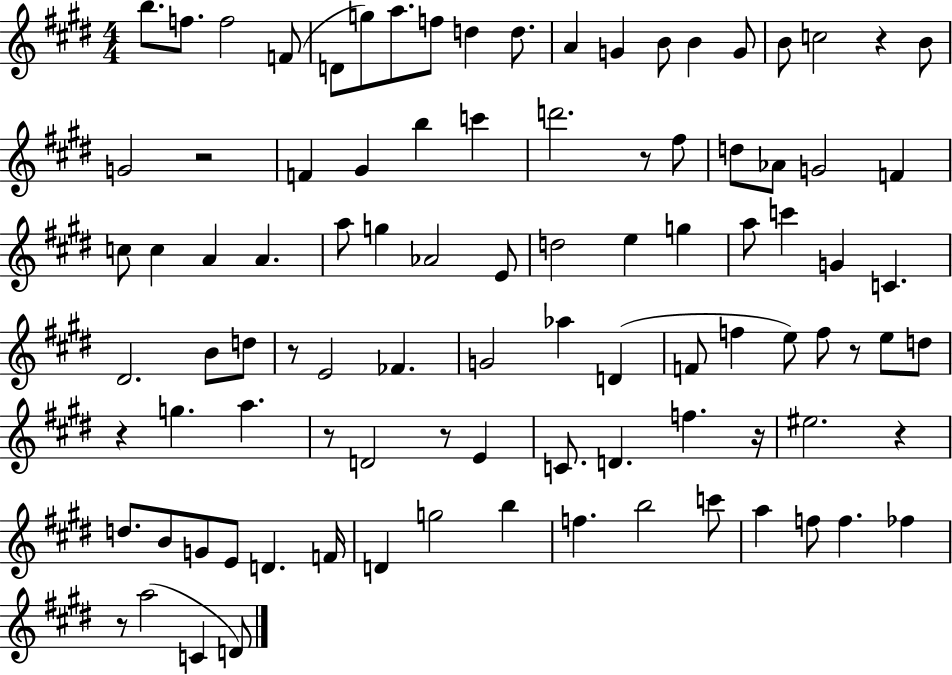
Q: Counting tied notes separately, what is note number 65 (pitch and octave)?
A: F5